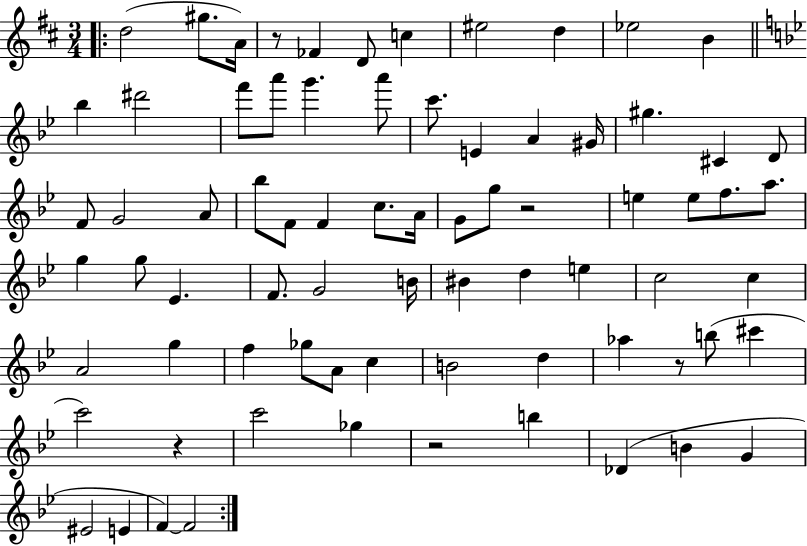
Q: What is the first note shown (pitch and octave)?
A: D5